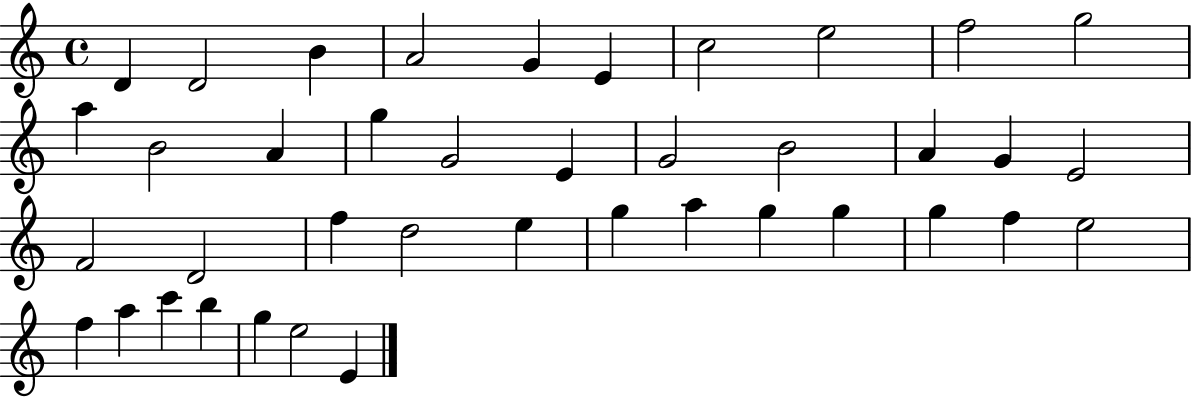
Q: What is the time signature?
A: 4/4